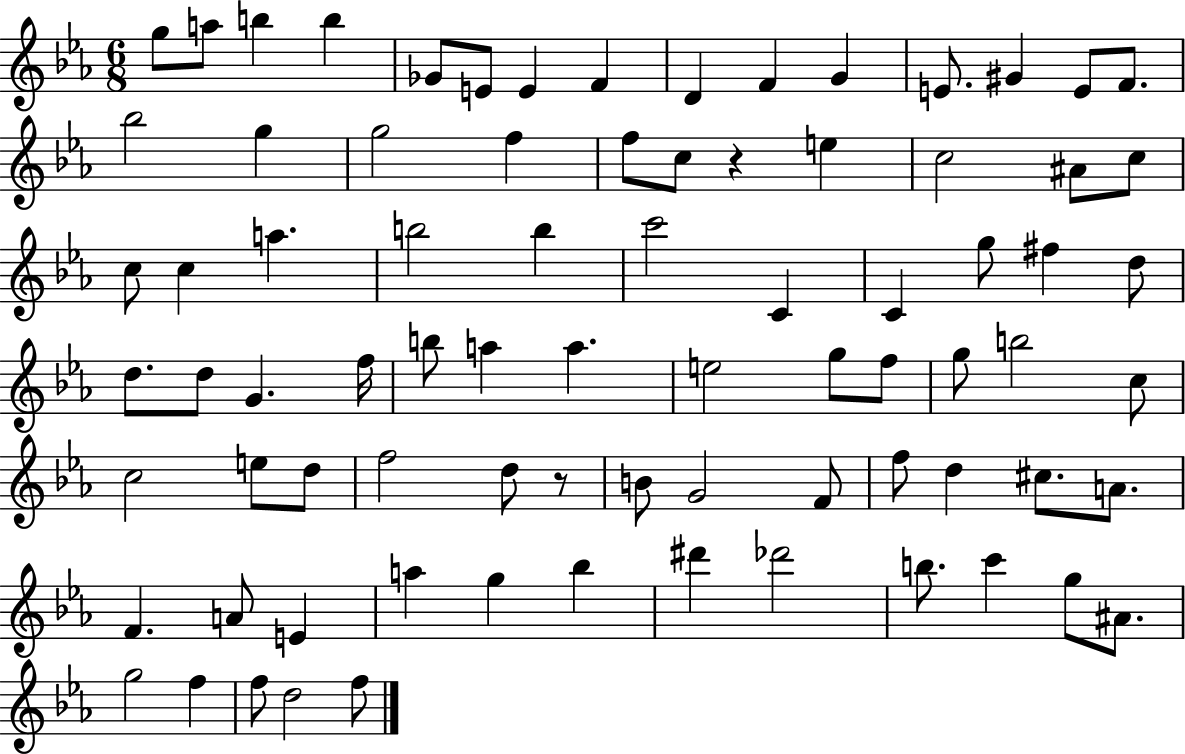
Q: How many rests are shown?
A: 2